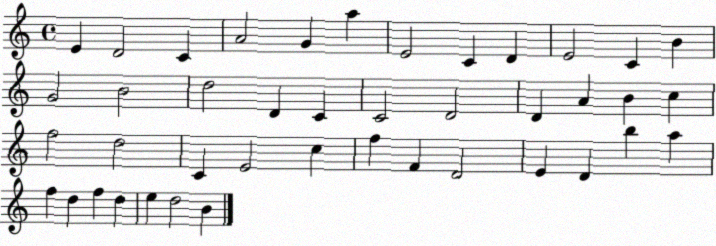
X:1
T:
M:C
L:1/8
K:C
E2 D4 C2 | A4 G2 a2 | E4 C2 D2 | E4 C2 B2 |
G4 B4 | d4 D2 C2 | C4 D4 | D2 A2 B2 c2 |
f4 d4 | C2 E4 c2 | f2 F2 D4 | E2 D2 b2 a2 |
f2 d2 f2 d2 | e2 d4 B2 |]